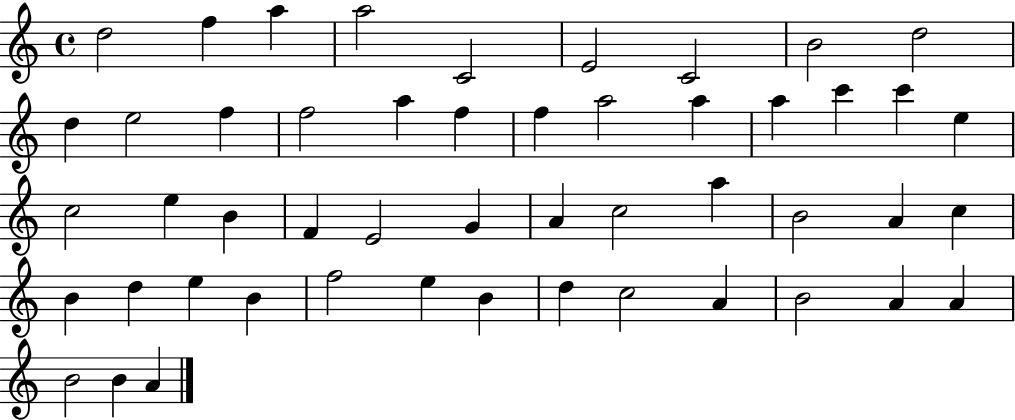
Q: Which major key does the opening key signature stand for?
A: C major